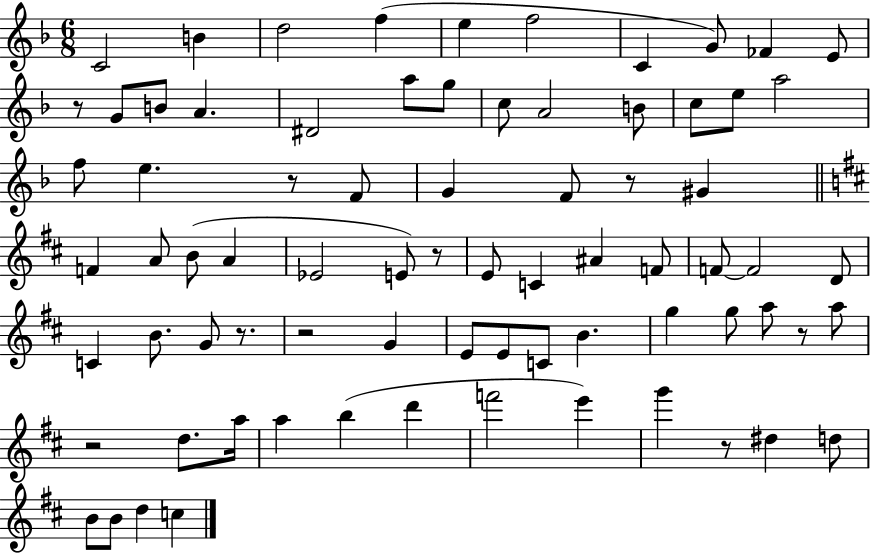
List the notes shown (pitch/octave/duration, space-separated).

C4/h B4/q D5/h F5/q E5/q F5/h C4/q G4/e Fb4/q E4/e R/e G4/e B4/e A4/q. D#4/h A5/e G5/e C5/e A4/h B4/e C5/e E5/e A5/h F5/e E5/q. R/e F4/e G4/q F4/e R/e G#4/q F4/q A4/e B4/e A4/q Eb4/h E4/e R/e E4/e C4/q A#4/q F4/e F4/e F4/h D4/e C4/q B4/e. G4/e R/e. R/h G4/q E4/e E4/e C4/e B4/q. G5/q G5/e A5/e R/e A5/e R/h D5/e. A5/s A5/q B5/q D6/q F6/h E6/q G6/q R/e D#5/q D5/e B4/e B4/e D5/q C5/q